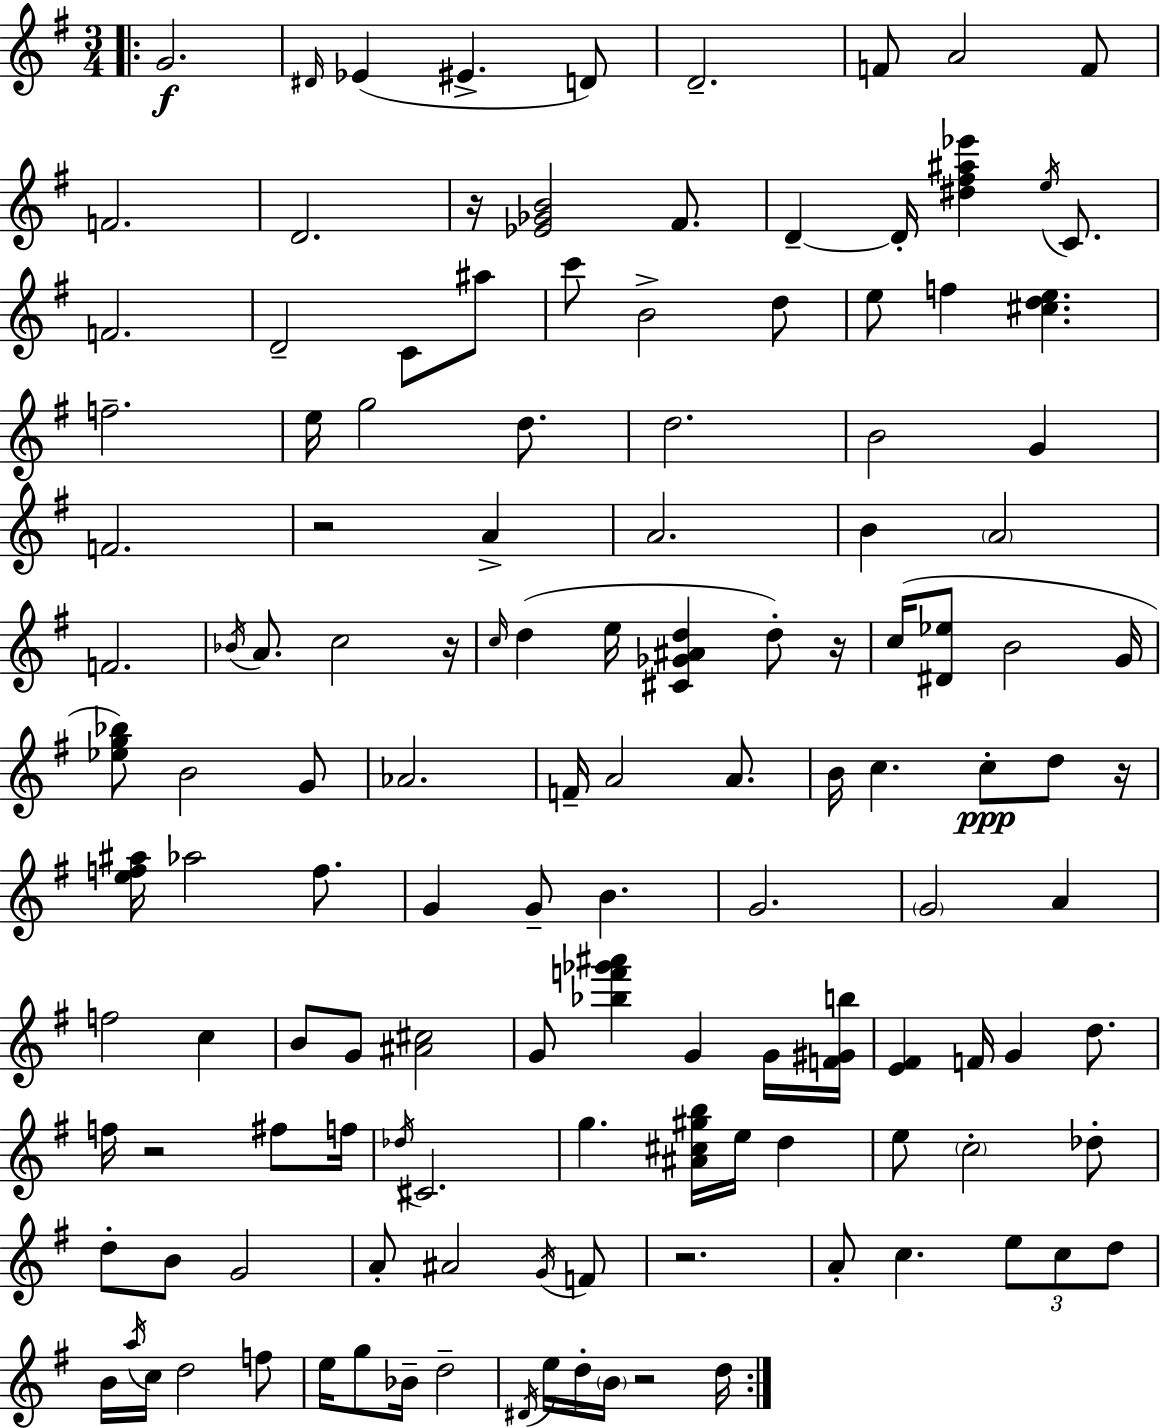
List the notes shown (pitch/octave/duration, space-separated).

G4/h. {D#4/s} Eb4/q E#4/q. D4/e D4/h. F4/e A4/h F4/e F4/h. D4/h. R/s [Eb4,Gb4,B4]/h F#4/e. D4/q D4/s [D#5,F#5,A#5,Eb6]/q {E5/s} C4/e. F4/h. D4/h C4/e A#5/e C6/e B4/h D5/e E5/e F5/q [C#5,D5,E5]/q. F5/h. E5/s G5/h D5/e. D5/h. B4/h G4/q F4/h. R/h A4/q A4/h. B4/q A4/h F4/h. {Bb4/s} A4/e. C5/h R/s {C5/s} D5/q E5/s [C#4,Gb4,A#4,D5]/q D5/e R/s C5/s [D#4,Eb5]/e B4/h G4/s [Eb5,G5,Bb5]/e B4/h G4/e Ab4/h. F4/s A4/h A4/e. B4/s C5/q. C5/e D5/e R/s [E5,F5,A#5]/s Ab5/h F5/e. G4/q G4/e B4/q. G4/h. G4/h A4/q F5/h C5/q B4/e G4/e [A#4,C#5]/h G4/e [Bb5,F6,Gb6,A#6]/q G4/q G4/s [F4,G#4,B5]/s [E4,F#4]/q F4/s G4/q D5/e. F5/s R/h F#5/e F5/s {Db5/s} C#4/h. G5/q. [A#4,C#5,G#5,B5]/s E5/s D5/q E5/e C5/h Db5/e D5/e B4/e G4/h A4/e A#4/h {G4/s} F4/e R/h. A4/e C5/q. 3(E5/e C5/e D5/e) B4/s {A5/s} C5/s D5/h F5/e E5/s G5/e Bb4/s D5/h {D#4/s} E5/s D5/s B4/s R/h D5/s